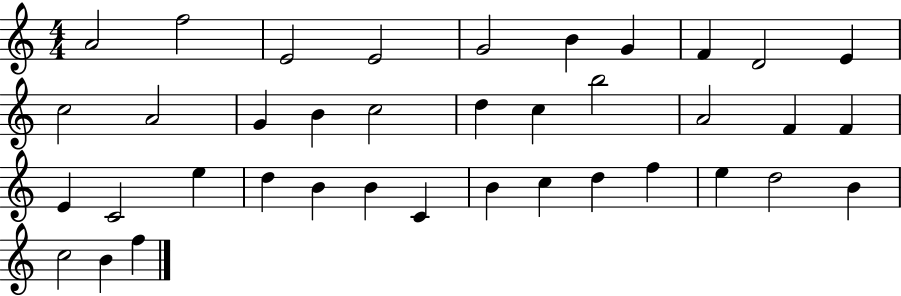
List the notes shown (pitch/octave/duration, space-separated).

A4/h F5/h E4/h E4/h G4/h B4/q G4/q F4/q D4/h E4/q C5/h A4/h G4/q B4/q C5/h D5/q C5/q B5/h A4/h F4/q F4/q E4/q C4/h E5/q D5/q B4/q B4/q C4/q B4/q C5/q D5/q F5/q E5/q D5/h B4/q C5/h B4/q F5/q